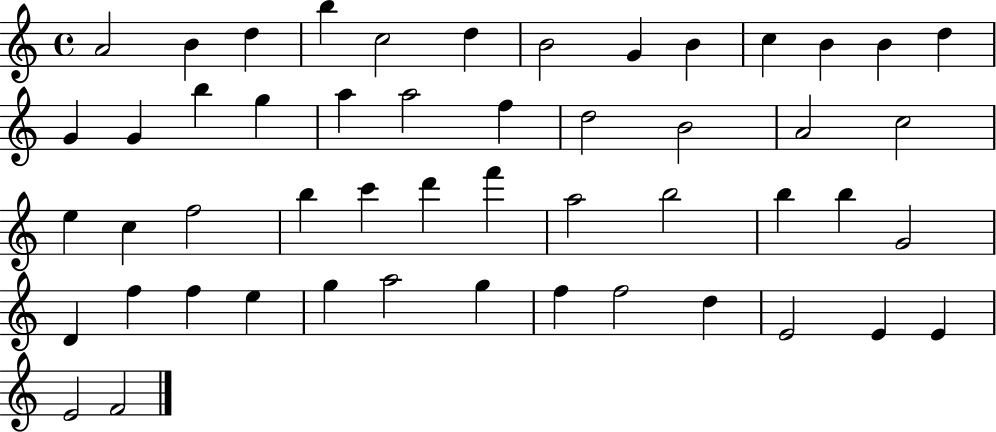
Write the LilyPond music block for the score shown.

{
  \clef treble
  \time 4/4
  \defaultTimeSignature
  \key c \major
  a'2 b'4 d''4 | b''4 c''2 d''4 | b'2 g'4 b'4 | c''4 b'4 b'4 d''4 | \break g'4 g'4 b''4 g''4 | a''4 a''2 f''4 | d''2 b'2 | a'2 c''2 | \break e''4 c''4 f''2 | b''4 c'''4 d'''4 f'''4 | a''2 b''2 | b''4 b''4 g'2 | \break d'4 f''4 f''4 e''4 | g''4 a''2 g''4 | f''4 f''2 d''4 | e'2 e'4 e'4 | \break e'2 f'2 | \bar "|."
}